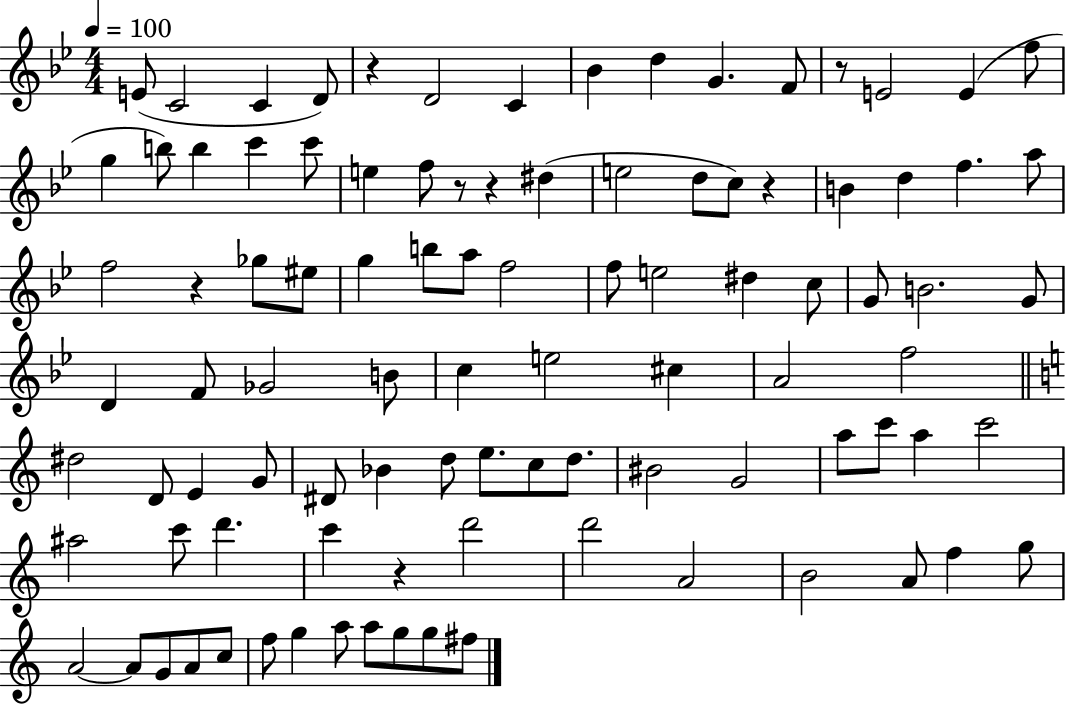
E4/e C4/h C4/q D4/e R/q D4/h C4/q Bb4/q D5/q G4/q. F4/e R/e E4/h E4/q F5/e G5/q B5/e B5/q C6/q C6/e E5/q F5/e R/e R/q D#5/q E5/h D5/e C5/e R/q B4/q D5/q F5/q. A5/e F5/h R/q Gb5/e E#5/e G5/q B5/e A5/e F5/h F5/e E5/h D#5/q C5/e G4/e B4/h. G4/e D4/q F4/e Gb4/h B4/e C5/q E5/h C#5/q A4/h F5/h D#5/h D4/e E4/q G4/e D#4/e Bb4/q D5/e E5/e. C5/e D5/e. B#4/h G4/h A5/e C6/e A5/q C6/h A#5/h C6/e D6/q. C6/q R/q D6/h D6/h A4/h B4/h A4/e F5/q G5/e A4/h A4/e G4/e A4/e C5/e F5/e G5/q A5/e A5/e G5/e G5/e F#5/e